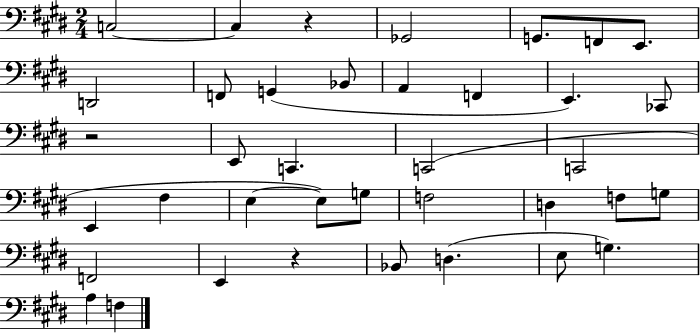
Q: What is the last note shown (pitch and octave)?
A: F3